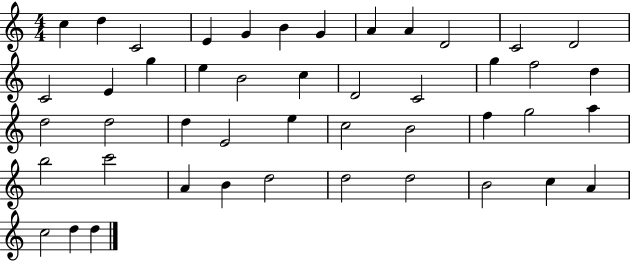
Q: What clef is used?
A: treble